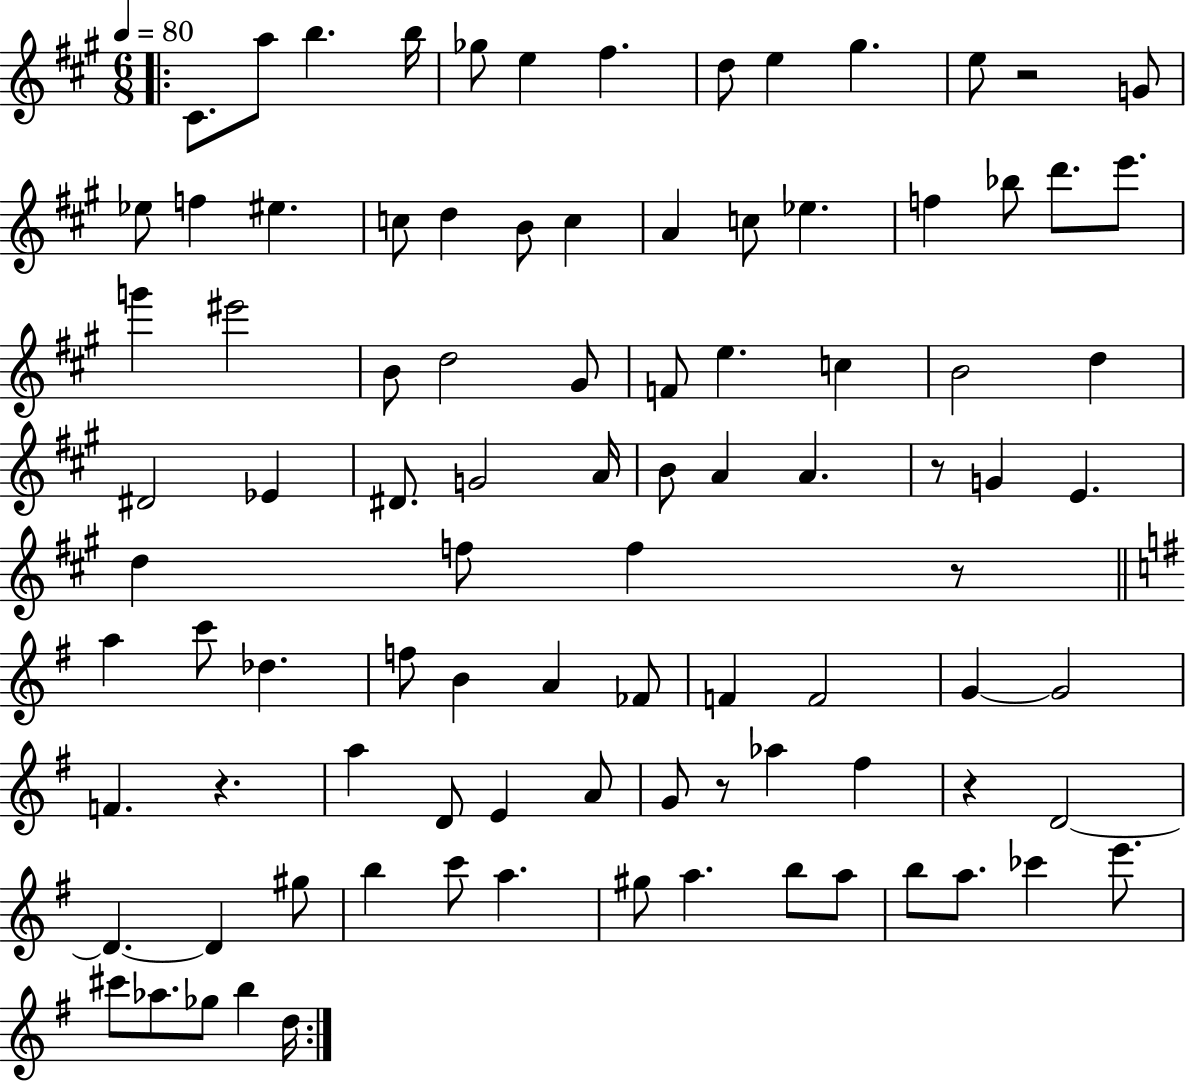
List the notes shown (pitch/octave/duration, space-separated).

C#4/e. A5/e B5/q. B5/s Gb5/e E5/q F#5/q. D5/e E5/q G#5/q. E5/e R/h G4/e Eb5/e F5/q E#5/q. C5/e D5/q B4/e C5/q A4/q C5/e Eb5/q. F5/q Bb5/e D6/e. E6/e. G6/q E#6/h B4/e D5/h G#4/e F4/e E5/q. C5/q B4/h D5/q D#4/h Eb4/q D#4/e. G4/h A4/s B4/e A4/q A4/q. R/e G4/q E4/q. D5/q F5/e F5/q R/e A5/q C6/e Db5/q. F5/e B4/q A4/q Fb4/e F4/q F4/h G4/q G4/h F4/q. R/q. A5/q D4/e E4/q A4/e G4/e R/e Ab5/q F#5/q R/q D4/h D4/q. D4/q G#5/e B5/q C6/e A5/q. G#5/e A5/q. B5/e A5/e B5/e A5/e. Cb6/q E6/e. C#6/e Ab5/e. Gb5/e B5/q D5/s